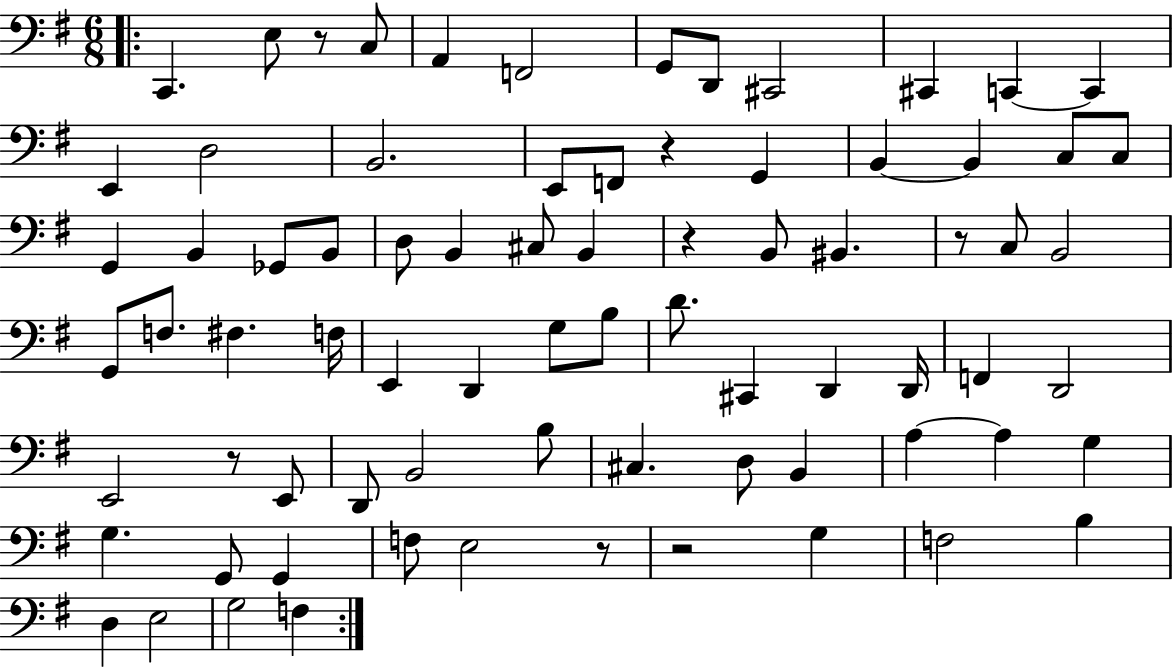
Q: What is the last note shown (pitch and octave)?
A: F3